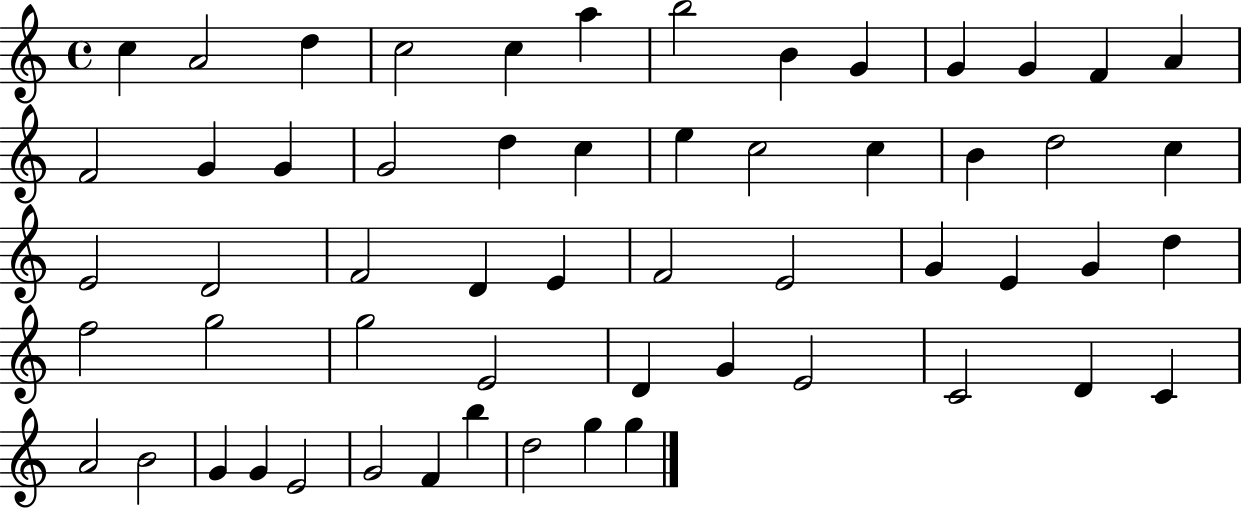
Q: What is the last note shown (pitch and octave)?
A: G5